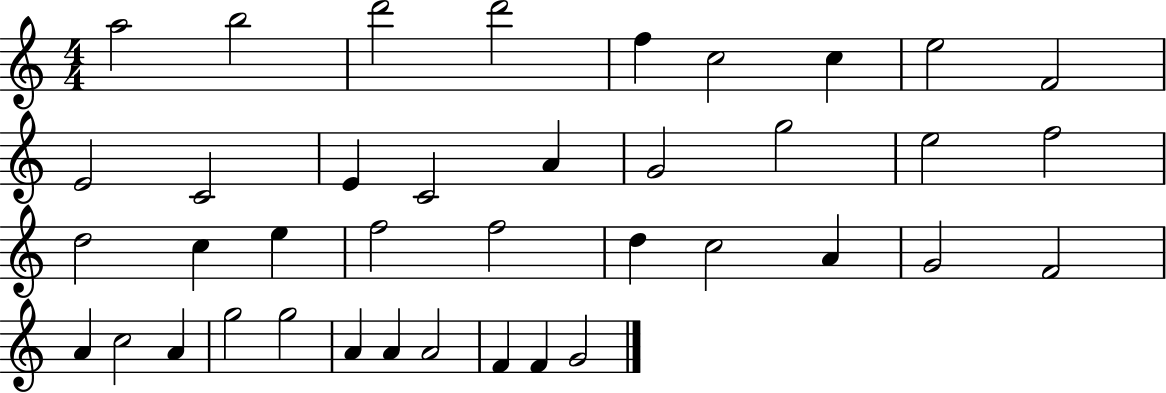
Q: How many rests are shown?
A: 0